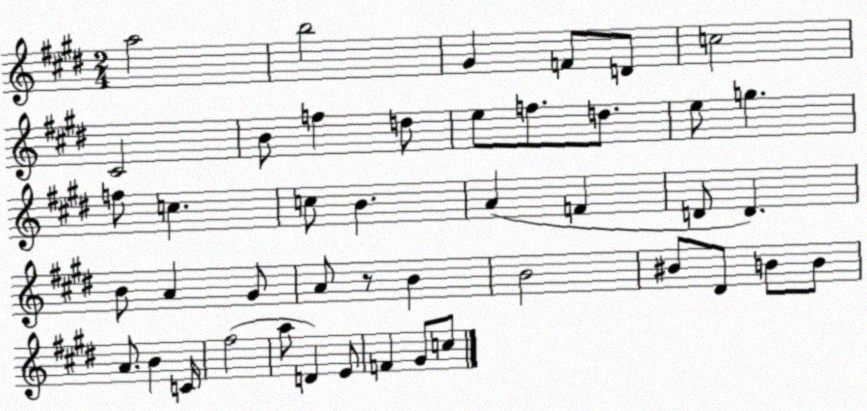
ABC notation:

X:1
T:
M:2/4
L:1/8
K:E
a4 | b4 | G2 =F =D | =c4 |
C4 | B =f2 =d | e =f3/2 =d3/2 | e =g3 |
=f =c3 | =c B3 | (A2 =F2 | =D =D3) |
B A2 G | A z B2 | B4 | ^B D =B =B |
A3/2 B2 =C/2 | (f4 | a =D2) E | =F2 G =c |]